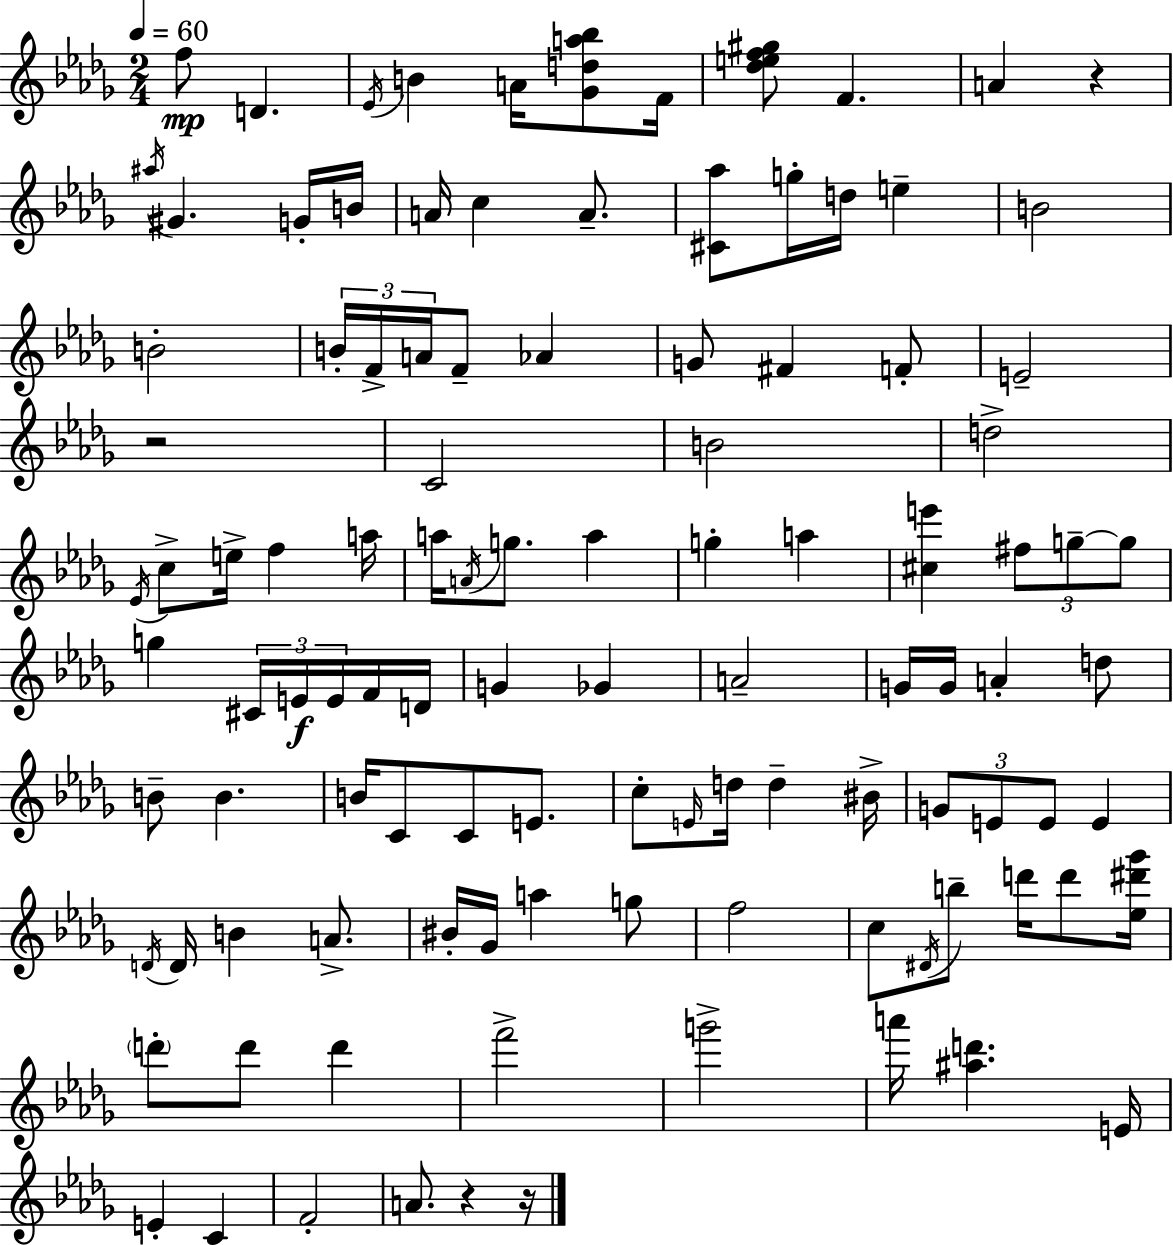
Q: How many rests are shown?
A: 4